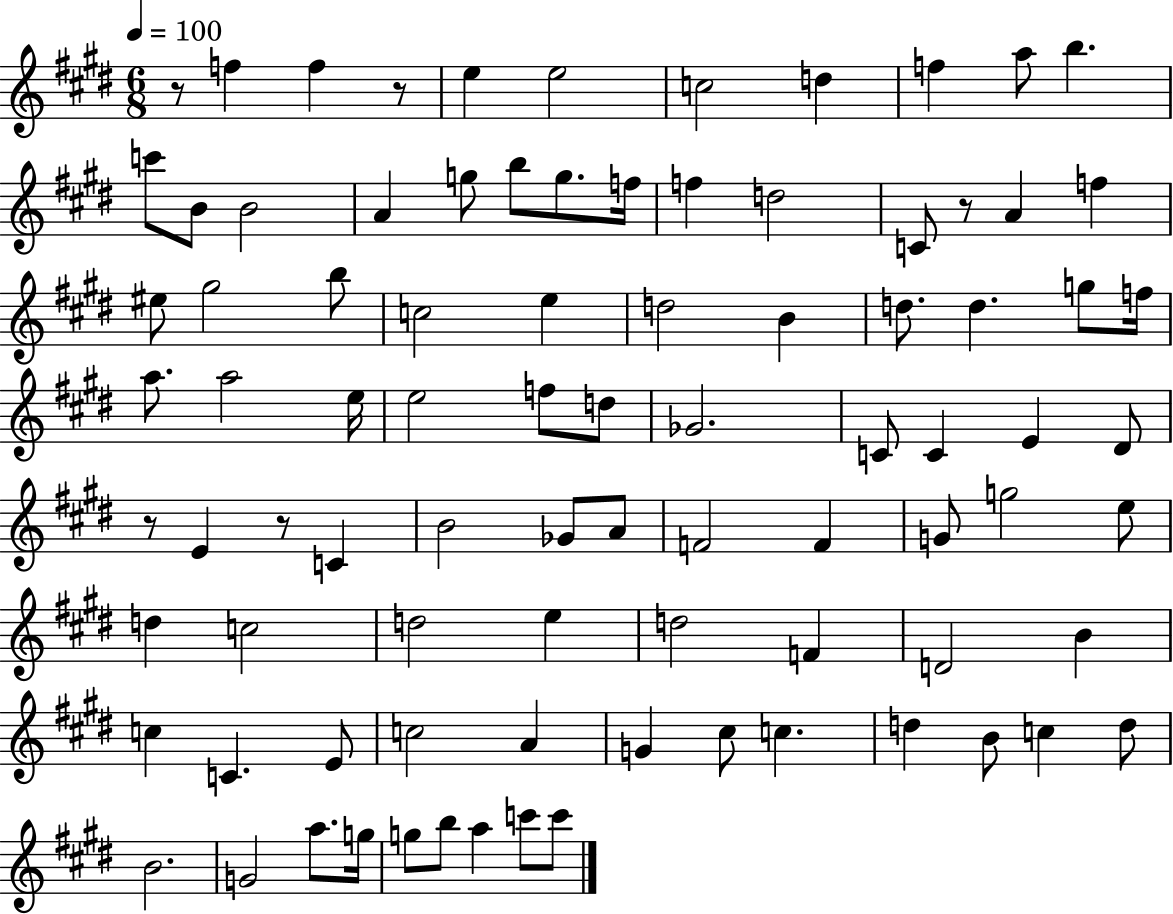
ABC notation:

X:1
T:
M:6/8
L:1/8
Q:1/4=100
K:E
z =f2 =f2 z | e2 e4 | =c4 =d2 | =f2 a b3 |
=c' B B4 | A2 =g b =g3/2 =f/2 | =f2 =d4 | =C z A2 =f2 |
^e g4 b | =c4 e2 | =d4 B2 | =d3/2 =d3 =g =f/2 |
a3/2 a4 e/2 | e4 =f =d | _G6 | =C =C2 E2 D |
z E2 z =C2 | B4 _G A | =F4 =F2 | =G =g4 e |
=d2 =c4 | =d4 e2 | =d4 =F2 | =D4 B2 |
=c2 =C3 E | =c4 A2 | =G2 c =c3 | =d2 B =c2 =d |
B6 | =G4 a3/2 =g/2 | =g b a2 =c' =c' |]